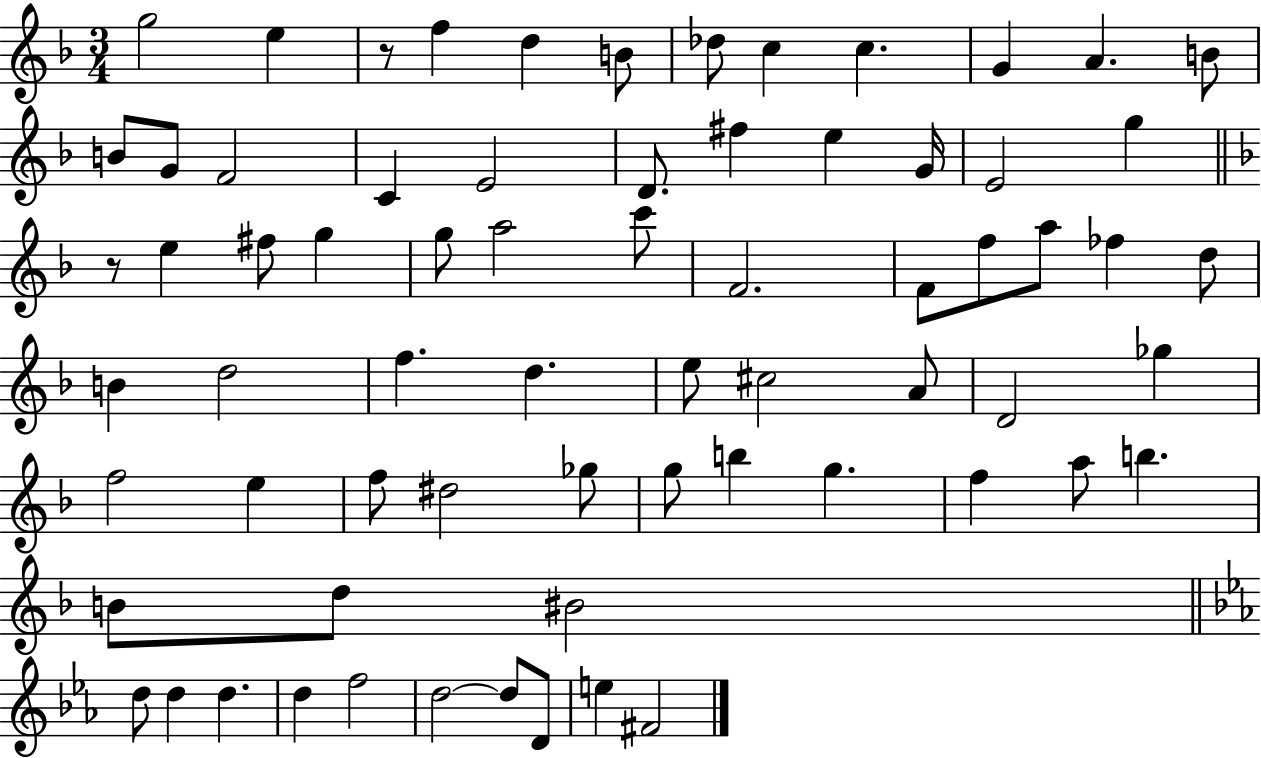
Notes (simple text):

G5/h E5/q R/e F5/q D5/q B4/e Db5/e C5/q C5/q. G4/q A4/q. B4/e B4/e G4/e F4/h C4/q E4/h D4/e. F#5/q E5/q G4/s E4/h G5/q R/e E5/q F#5/e G5/q G5/e A5/h C6/e F4/h. F4/e F5/e A5/e Fb5/q D5/e B4/q D5/h F5/q. D5/q. E5/e C#5/h A4/e D4/h Gb5/q F5/h E5/q F5/e D#5/h Gb5/e G5/e B5/q G5/q. F5/q A5/e B5/q. B4/e D5/e B#4/h D5/e D5/q D5/q. D5/q F5/h D5/h D5/e D4/e E5/q F#4/h